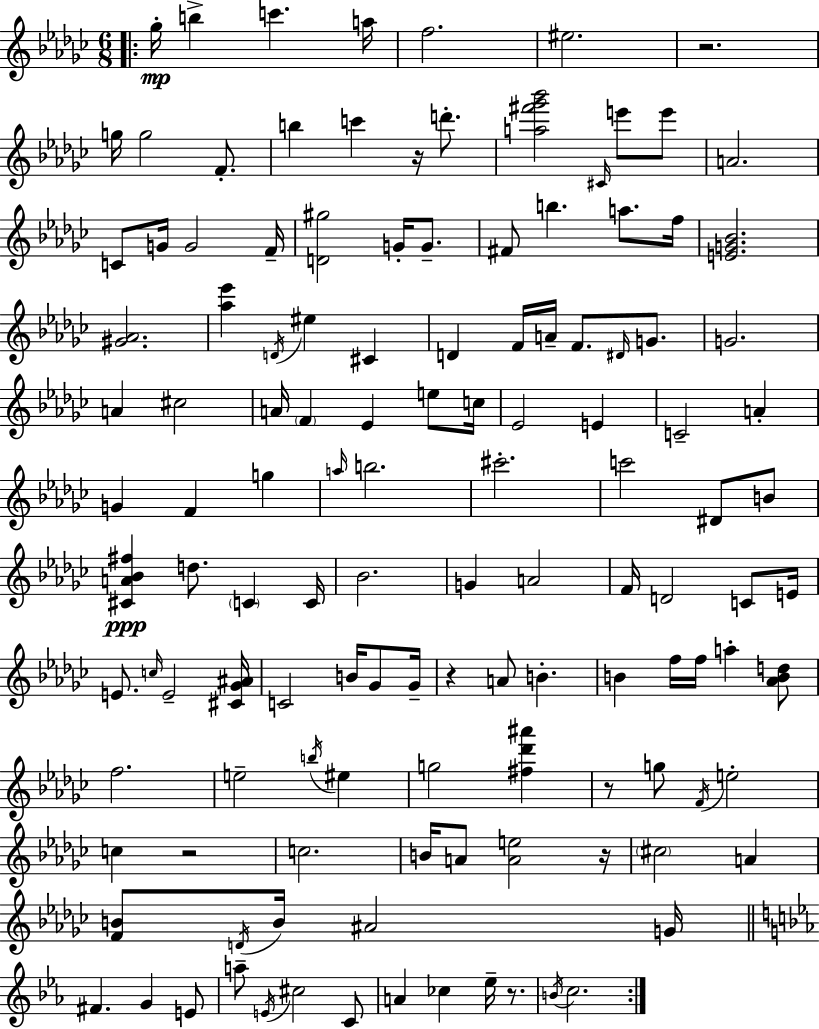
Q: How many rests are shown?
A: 7